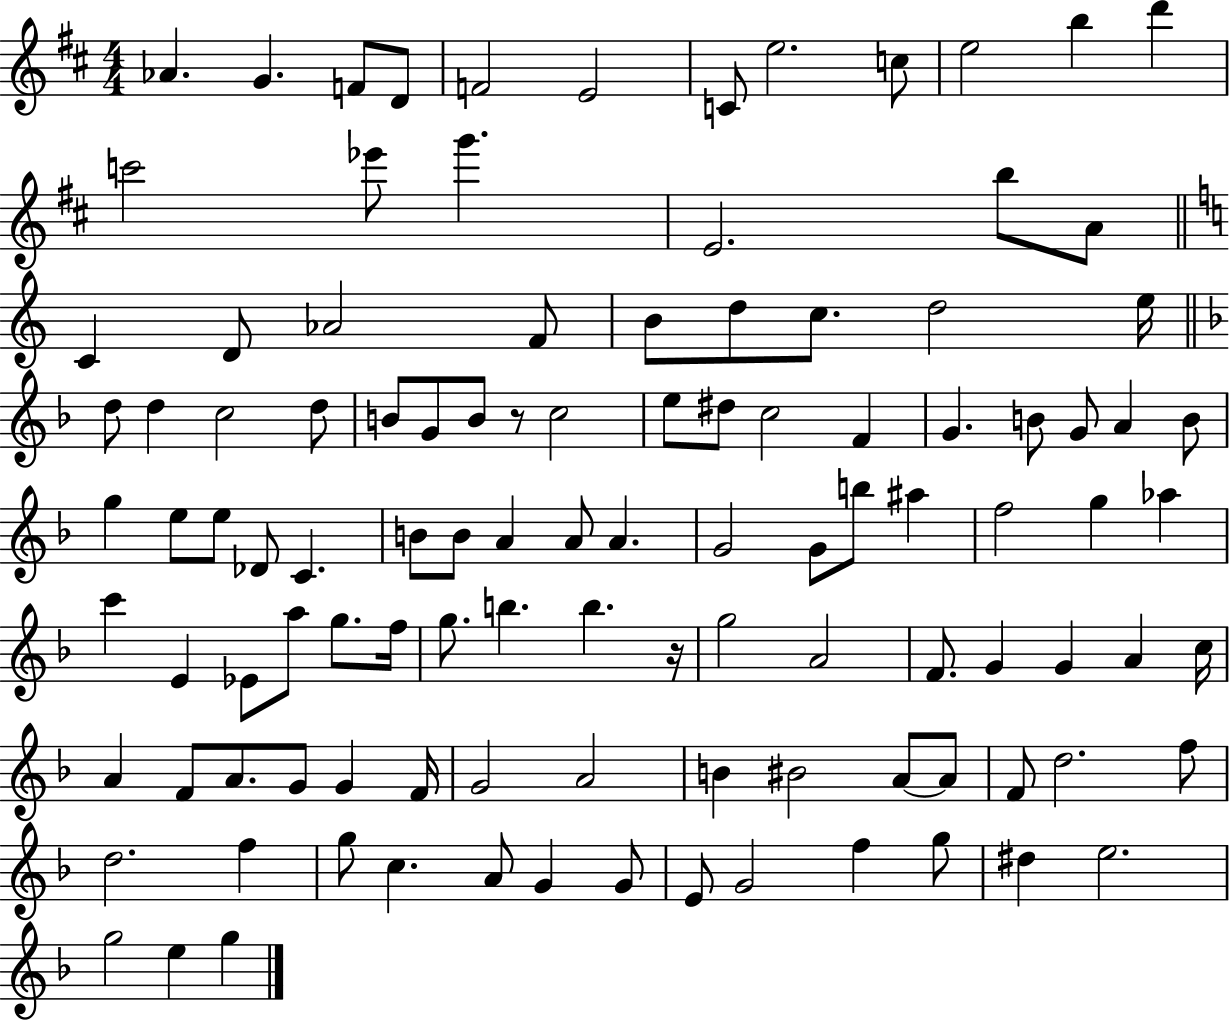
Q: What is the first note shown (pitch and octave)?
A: Ab4